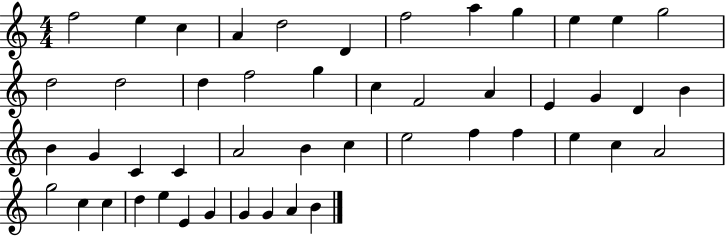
{
  \clef treble
  \numericTimeSignature
  \time 4/4
  \key c \major
  f''2 e''4 c''4 | a'4 d''2 d'4 | f''2 a''4 g''4 | e''4 e''4 g''2 | \break d''2 d''2 | d''4 f''2 g''4 | c''4 f'2 a'4 | e'4 g'4 d'4 b'4 | \break b'4 g'4 c'4 c'4 | a'2 b'4 c''4 | e''2 f''4 f''4 | e''4 c''4 a'2 | \break g''2 c''4 c''4 | d''4 e''4 e'4 g'4 | g'4 g'4 a'4 b'4 | \bar "|."
}